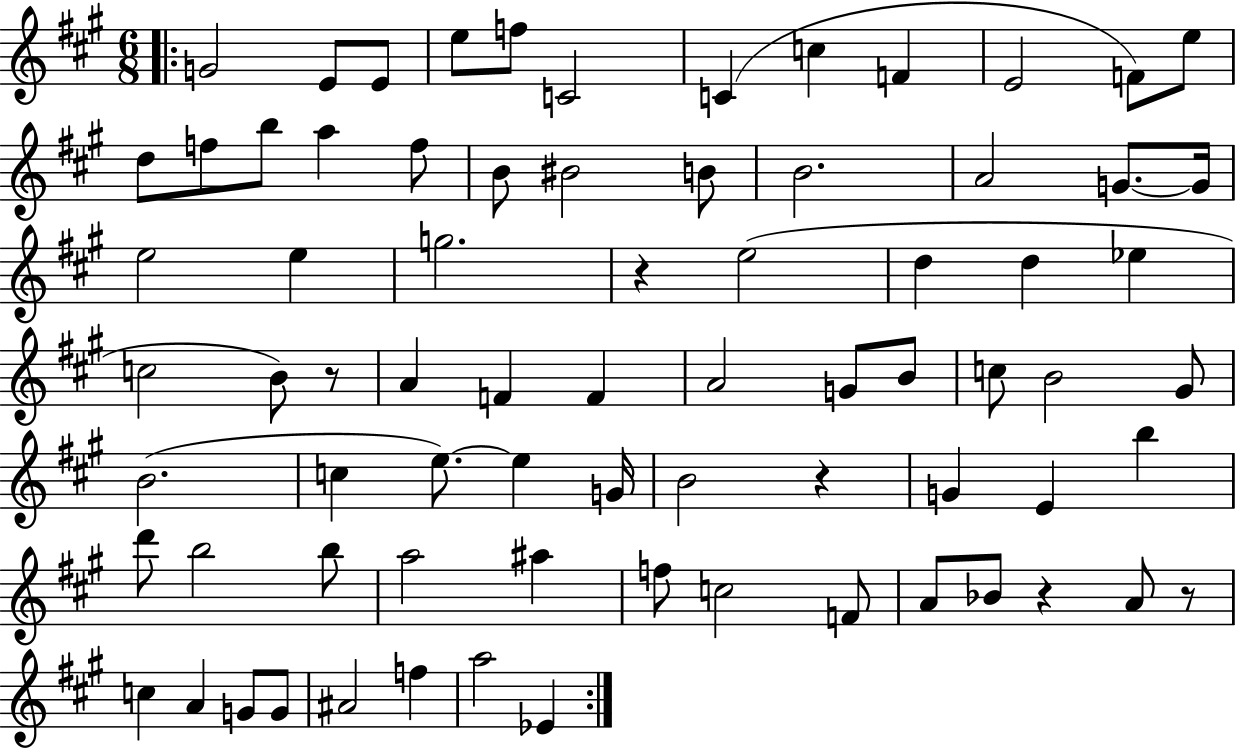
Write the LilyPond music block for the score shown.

{
  \clef treble
  \numericTimeSignature
  \time 6/8
  \key a \major
  \repeat volta 2 { \bar ".|:" g'2 e'8 e'8 | e''8 f''8 c'2 | c'4( c''4 f'4 | e'2 f'8) e''8 | \break d''8 f''8 b''8 a''4 f''8 | b'8 bis'2 b'8 | b'2. | a'2 g'8.~ g'16 | \break e''2 e''4 | g''2. | r4 e''2( | d''4 d''4 ees''4 | \break c''2 b'8) r8 | a'4 f'4 f'4 | a'2 g'8 b'8 | c''8 b'2 gis'8 | \break b'2.( | c''4 e''8.~) e''4 g'16 | b'2 r4 | g'4 e'4 b''4 | \break d'''8 b''2 b''8 | a''2 ais''4 | f''8 c''2 f'8 | a'8 bes'8 r4 a'8 r8 | \break c''4 a'4 g'8 g'8 | ais'2 f''4 | a''2 ees'4 | }
}